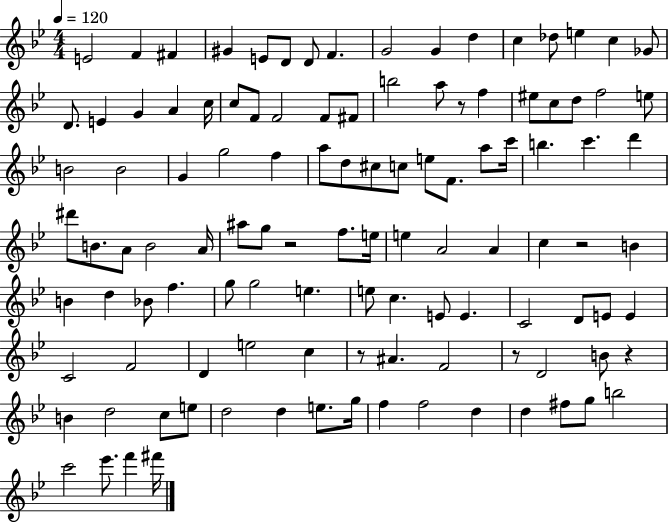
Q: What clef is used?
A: treble